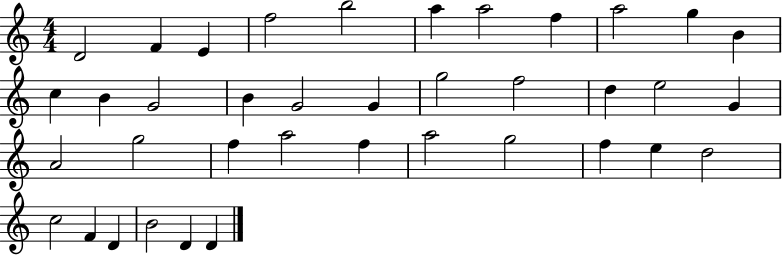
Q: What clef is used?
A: treble